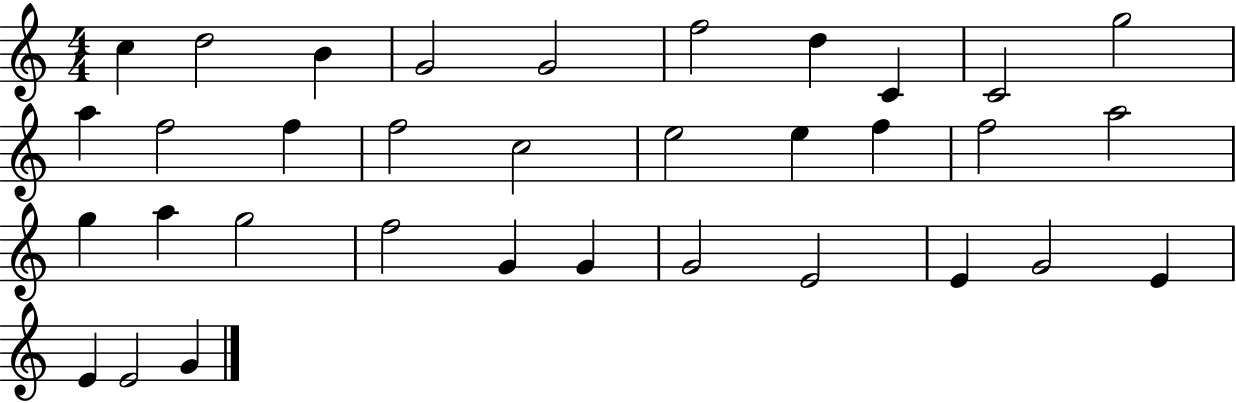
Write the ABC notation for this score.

X:1
T:
M:4/4
L:1/8
K:C
c2 d4 B2 | G4 G4 | f4 d2 C2 | C4 g4 |
a2 f4 f2 | f4 c4 | e4 e2 f2 | f4 a4 |
g2 a2 g4 | f4 G2 G2 | G4 E4 | E2 G4 E2 |
E2 E4 G2 |]